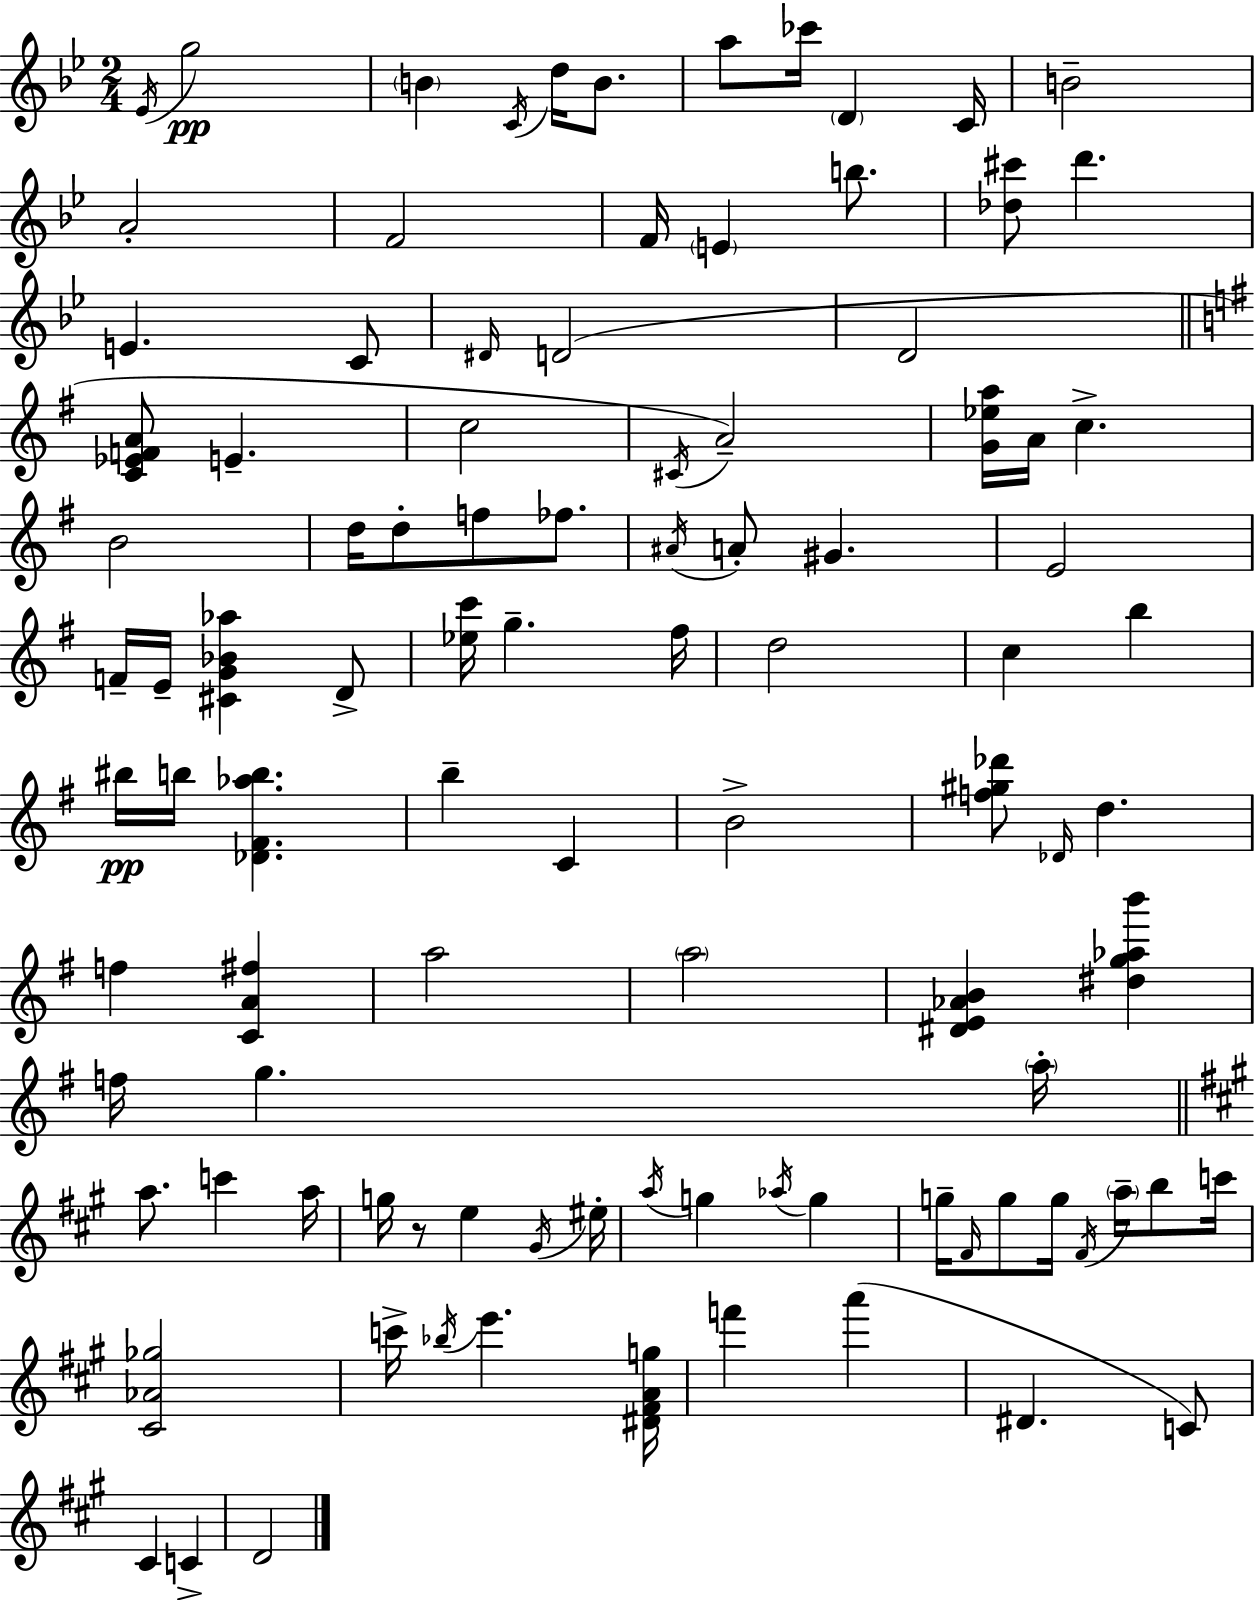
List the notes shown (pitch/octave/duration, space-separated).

{Eb4/s} G5/h B4/q {C4/s} D5/s B4/e. A5/e Cb6/s D4/q C4/s B4/h A4/h F4/h F4/s E4/q B5/e. [Db5,C#6]/e D6/q. E4/q. C4/e {D#4/s} D4/h D4/h [C4,Eb4,F4,A4]/e E4/q. C5/h {C#4/s} A4/h [G4,Eb5,A5]/s A4/s C5/q. B4/h D5/s D5/e F5/e Fb5/e. {A#4/s} A4/e G#4/q. E4/h F4/s E4/s [C#4,G4,Bb4,Ab5]/q D4/e [Eb5,C6]/s G5/q. F#5/s D5/h C5/q B5/q B#5/s B5/s [Db4,F#4,Ab5,B5]/q. B5/q C4/q B4/h [F5,G#5,Db6]/e {Db4/s} D5/q. F5/q [C4,A4,F#5]/q A5/h A5/h [D#4,E4,Ab4,B4]/q [D#5,G5,Ab5,B6]/q F5/s G5/q. A5/s A5/e. C6/q A5/s G5/s R/e E5/q {G#4/s} E#5/s {A5/s} G5/q {Ab5/s} G5/q G5/s {F#4/s} G5/e G5/s {F#4/s} A5/s B5/e C6/s [C#4,Ab4,Gb5]/h C6/s {Bb5/s} E6/q. [D#4,F#4,A4,G5]/s F6/q A6/q D#4/q. C4/e C#4/q C4/q D4/h